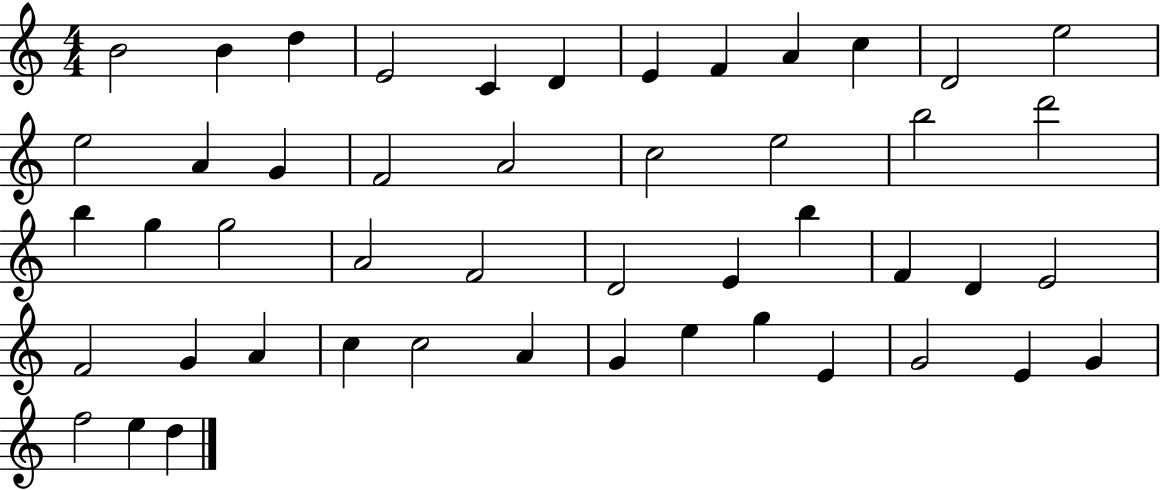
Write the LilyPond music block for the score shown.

{
  \clef treble
  \numericTimeSignature
  \time 4/4
  \key c \major
  b'2 b'4 d''4 | e'2 c'4 d'4 | e'4 f'4 a'4 c''4 | d'2 e''2 | \break e''2 a'4 g'4 | f'2 a'2 | c''2 e''2 | b''2 d'''2 | \break b''4 g''4 g''2 | a'2 f'2 | d'2 e'4 b''4 | f'4 d'4 e'2 | \break f'2 g'4 a'4 | c''4 c''2 a'4 | g'4 e''4 g''4 e'4 | g'2 e'4 g'4 | \break f''2 e''4 d''4 | \bar "|."
}